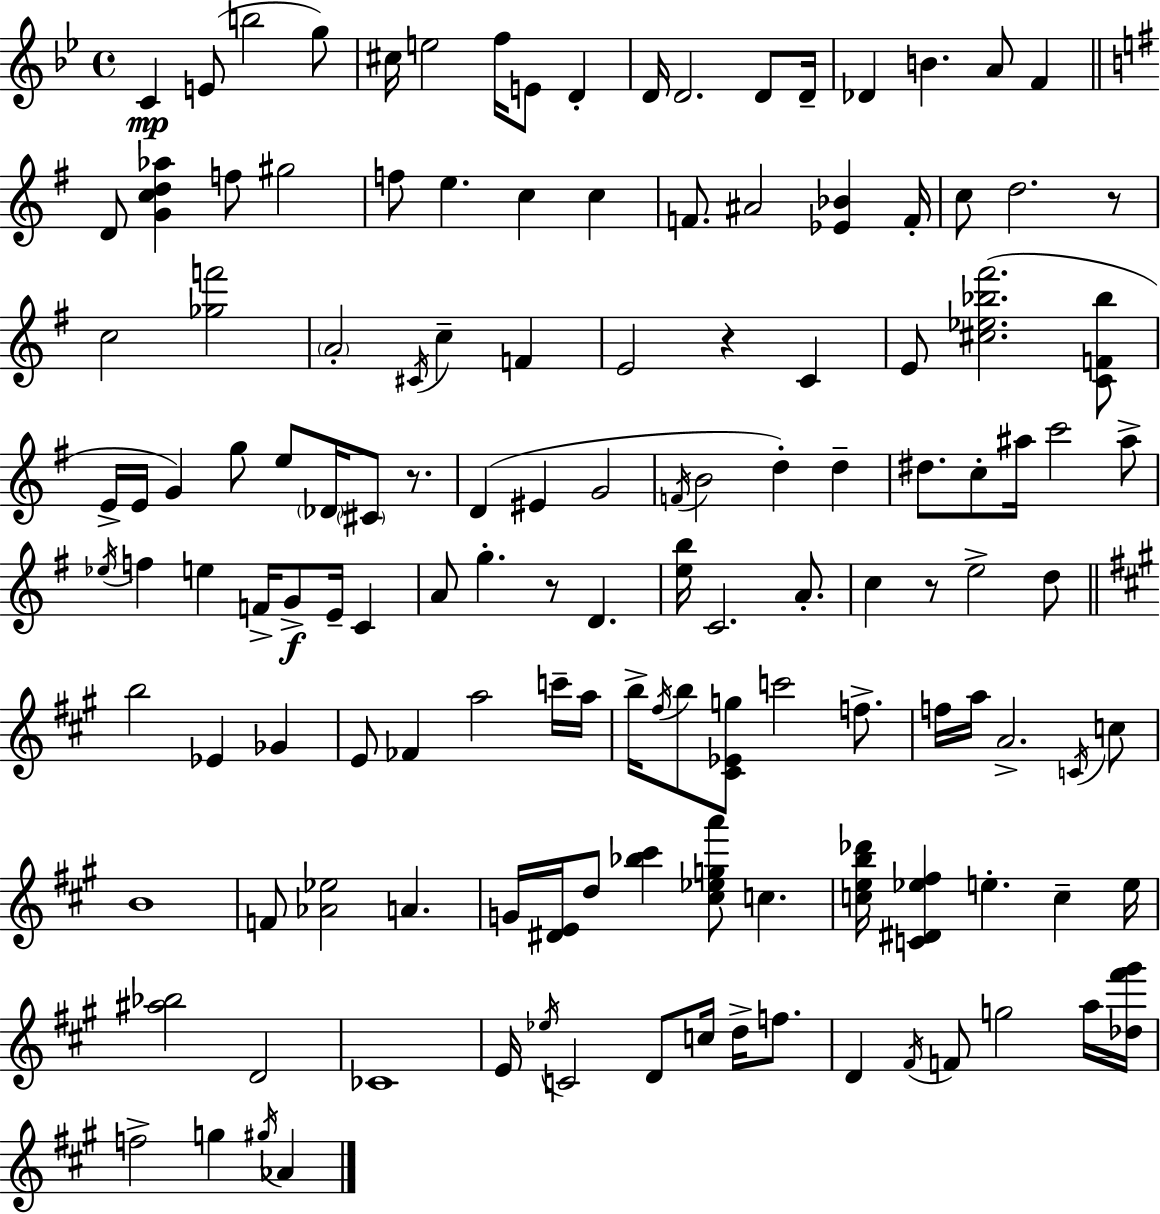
{
  \clef treble
  \time 4/4
  \defaultTimeSignature
  \key bes \major
  c'4\mp e'8( b''2 g''8) | cis''16 e''2 f''16 e'8 d'4-. | d'16 d'2. d'8 d'16-- | des'4 b'4. a'8 f'4 | \break \bar "||" \break \key g \major d'8 <g' c'' d'' aes''>4 f''8 gis''2 | f''8 e''4. c''4 c''4 | f'8. ais'2 <ees' bes'>4 f'16-. | c''8 d''2. r8 | \break c''2 <ges'' f'''>2 | \parenthesize a'2-. \acciaccatura { cis'16 } c''4-- f'4 | e'2 r4 c'4 | e'8 <cis'' ees'' bes'' fis'''>2.( <c' f' bes''>8 | \break e'16-> e'16 g'4) g''8 e''8 \parenthesize des'16 \parenthesize cis'8 r8. | d'4( eis'4 g'2 | \acciaccatura { f'16 } b'2 d''4-.) d''4-- | dis''8. c''8-. ais''16 c'''2 ais''8-> | \break \acciaccatura { ees''16 } f''4 e''4 f'16-> g'8->\f e'16-- c'4 | a'8 g''4.-. r8 d'4. | <e'' b''>16 c'2. a'8.-. | c''4 r8 e''2-> d''8 | \break \bar "||" \break \key a \major b''2 ees'4 ges'4 | e'8 fes'4 a''2 c'''16-- a''16 | b''16-> \acciaccatura { fis''16 } b''8 <cis' ees' g''>8 c'''2 f''8.-> | f''16 a''16 a'2.-> \acciaccatura { c'16 } c''8 | \break b'1 | f'8 <aes' ees''>2 a'4. | g'16 <dis' e'>16 d''8 <bes'' cis'''>4 <cis'' ees'' g'' a'''>8 c''4. | <c'' e'' b'' des'''>16 <c' dis' ees'' fis''>4 e''4.-. c''4-- e''16 | \break <ais'' bes''>2 d'2 | ces'1 | e'16 \acciaccatura { ees''16 } c'2 d'8 c''16 d''16-> f''8. | d'4 \acciaccatura { fis'16 } f'8 g''2 a''16 <des'' fis''' gis'''>16 | \break f''2-> g''4 \acciaccatura { gis''16 } aes'4 | \bar "|."
}